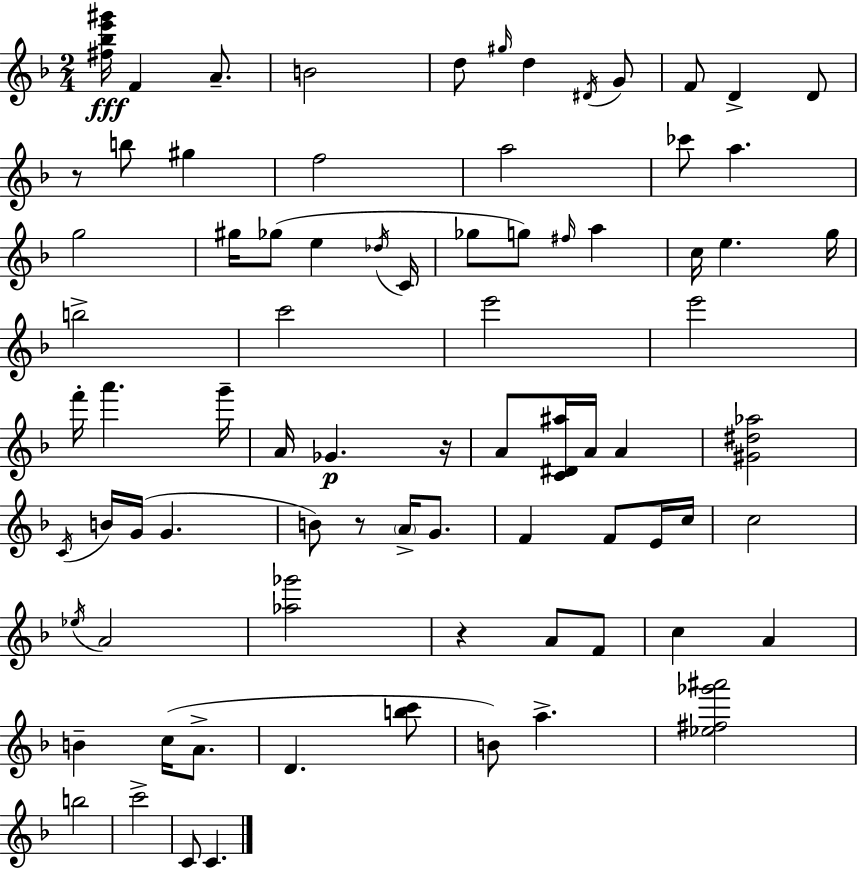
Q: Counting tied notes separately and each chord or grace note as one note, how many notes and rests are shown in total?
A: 80